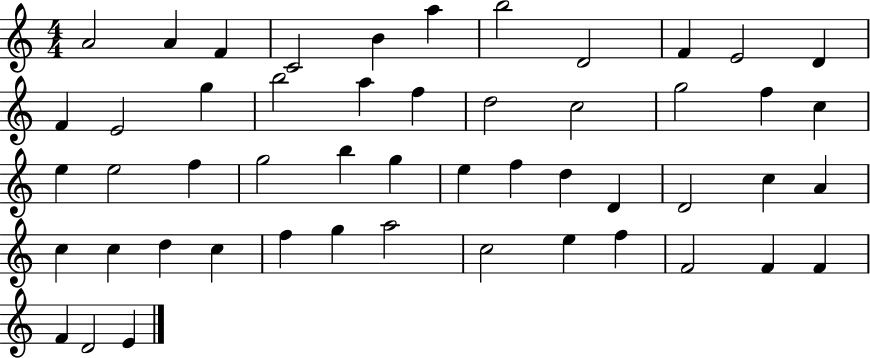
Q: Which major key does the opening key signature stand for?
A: C major